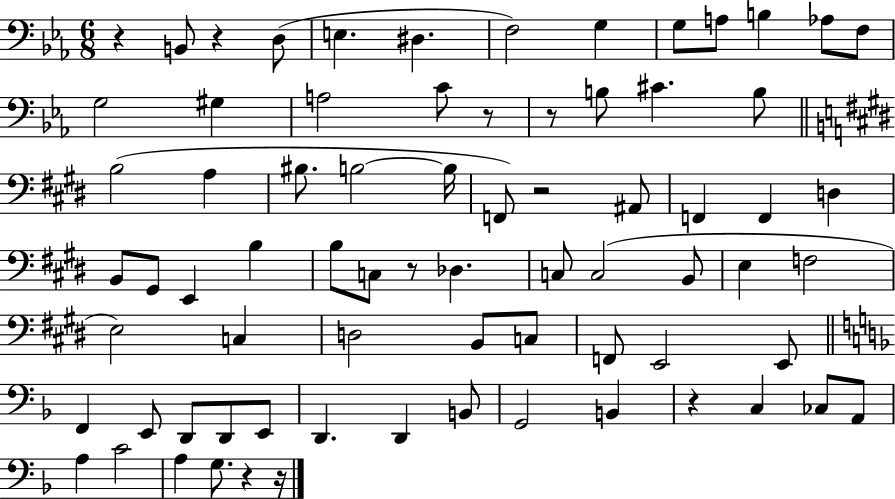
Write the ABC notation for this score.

X:1
T:
M:6/8
L:1/8
K:Eb clef=bass
z2 =B,, z2 (D, | =E,3 ^D,3 | F,4) G,2 | G, =A, =B,2 _A, F, |
G,4 ^G,2 | =A,4 C z | z =B, ^C3 =B, ||
K:E clef=bass
(B,4 A,2 | ^B,3/2 =B,4- =B,/2 | =F,,) z4 ^A,, | =F,,2 =F,,2 =D,2 |
B,, G,, E,,2 B,2 | B, =C, z _D,3 | =C, (=C,4 B,, | E,2 =F,4 |
E,4) =C,2 | =D,4 B,, =C, | =F,, E,,4 E,, ||
K:F clef=bass
F,,2 E,, D,, D,, E,, | D,,3 D,,2 =B,, | G,,4 =B,,2 | z2 C,2 _C, A,, |
A,2 C4 | A,2 G,3/2 z2 z/2 |]